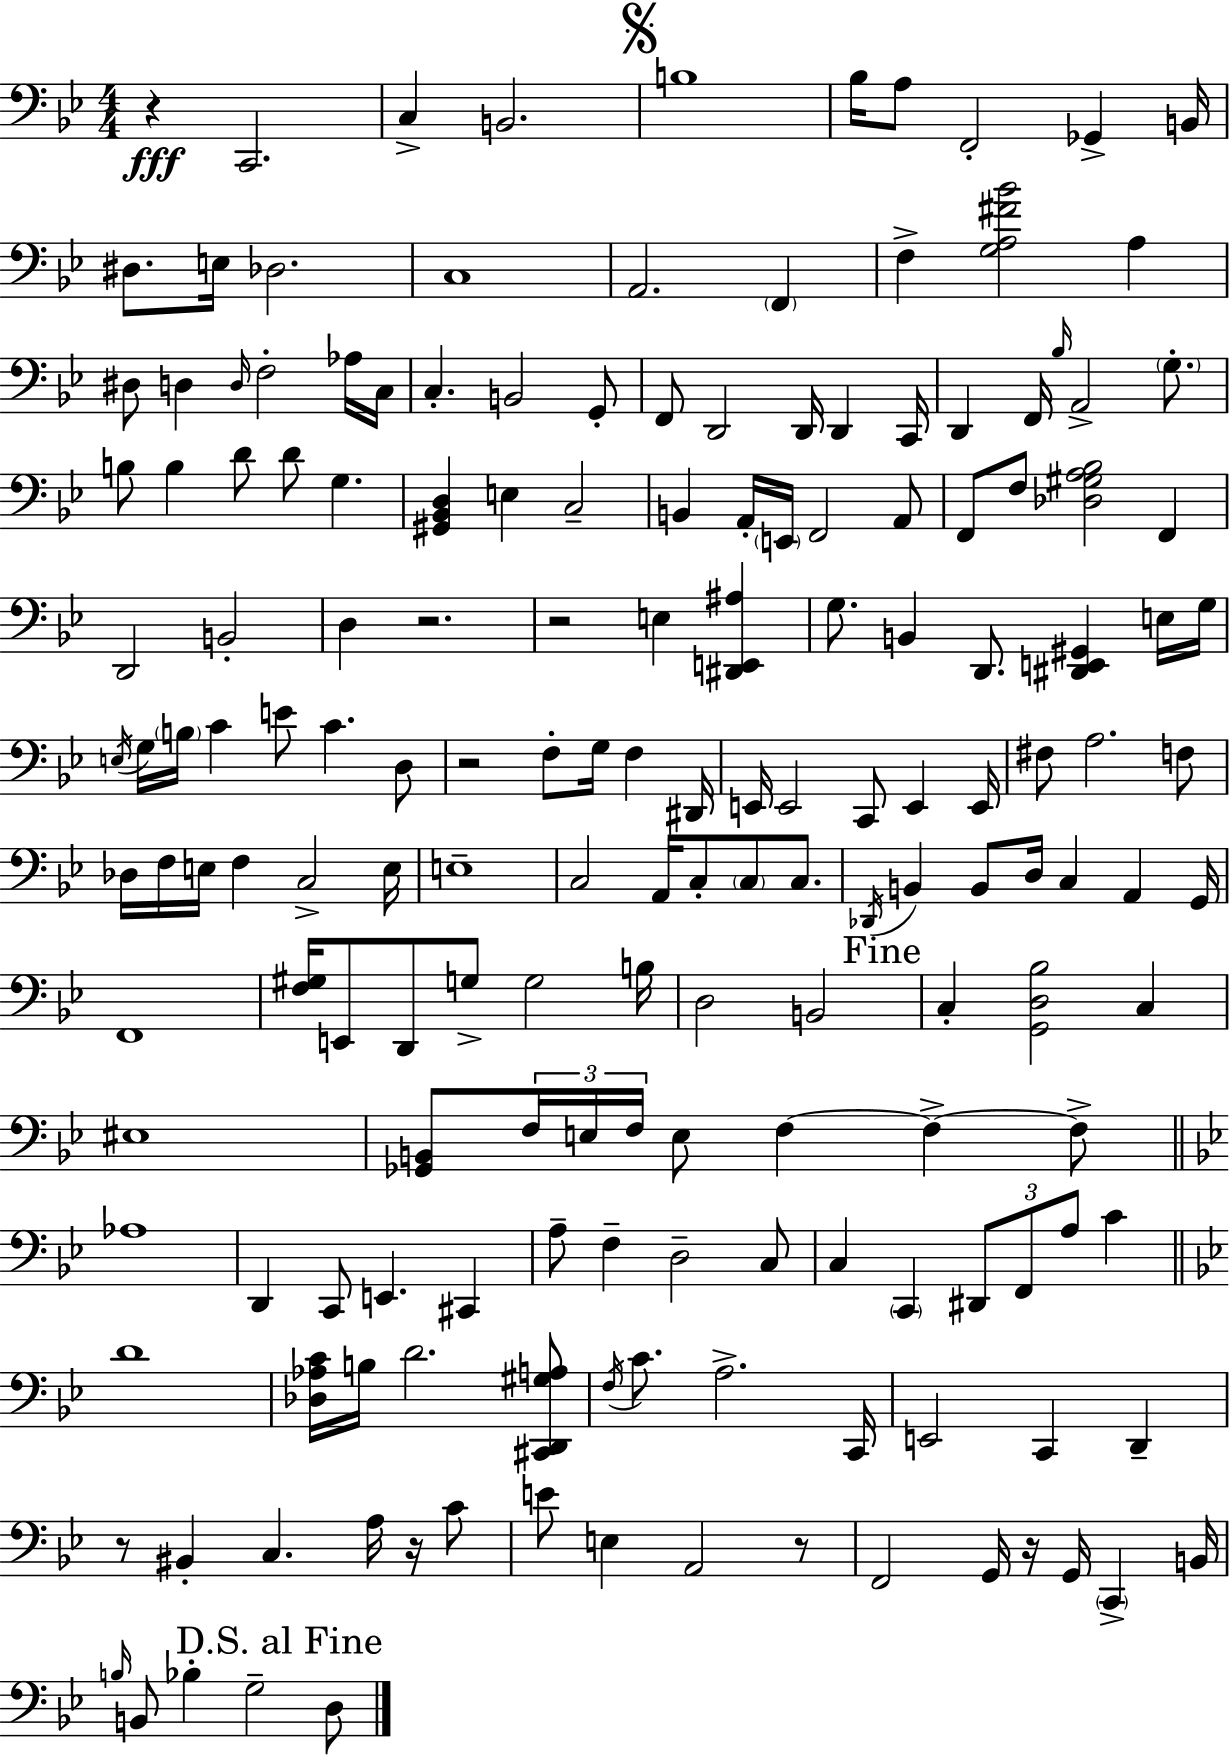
{
  \clef bass
  \numericTimeSignature
  \time 4/4
  \key g \minor
  r4\fff c,2. | c4-> b,2. | \mark \markup { \musicglyph "scripts.segno" } b1 | bes16 a8 f,2-. ges,4-> b,16 | \break dis8. e16 des2. | c1 | a,2. \parenthesize f,4 | f4-> <g a fis' bes'>2 a4 | \break dis8 d4 \grace { d16 } f2-. aes16 c16 | c4.-. b,2 g,8-. | f,8 d,2 d,16 d,4 c,16 | d,4 f,16 \grace { bes16 } a,2-> \parenthesize g8.-. | \break b8 b4 d'8 d'8 g4. | <gis, bes, d>4 e4 c2-- | b,4 a,16-. \parenthesize e,16 f,2 a,8 | f,8 f8 <des gis a bes>2 f,4 | \break d,2 b,2-. | d4 r2. | r2 e4 <dis, e, ais>4 | g8. b,4 d,8. <dis, e, gis,>4 e16 g16 | \break \acciaccatura { e16 } g16 \parenthesize b16 c'4 e'8 c'4. d8 | r2 f8-. g16 f4 dis,16 | e,16 e,2 c,8 e,4 e,16 | fis8 a2. f8 | \break des16 f16 e16 f4 c2-> e16 | e1-- | c2 a,16 c8-. \parenthesize c8 c8. | \acciaccatura { des,16 } b,4 b,8 d16 c4 a,4 g,16 | \break f,1 | <f gis>16 e,8 d,8 g8-> g2 b16 | d2 b,2 | \once \override Score.RehearsalMark.break-visibility = #begin-of-line-invisible \once \override Score.RehearsalMark.self-alignment-X = #RIGHT \mark "Fine" c4-. <g, d bes>2 c4 | \break eis1 | <ges, b,>8 \tuplet 3/2 { f16 e16 f16 } e8 f4~ f4->~ f8-> | \bar "||" \break \key bes \major aes1 | d,4 c,8 e,4. cis,4 | a8-- f4-- d2-- c8 | c4 \parenthesize c,4 \tuplet 3/2 { dis,8 f,8 a8 } c'4 | \break \bar "||" \break \key g \minor d'1 | <des aes c'>16 b16 d'2. <cis, d, gis a>8 | \acciaccatura { f16 } c'8. a2.-> c,16 | e,2 c,4 d,4-- | \break r8 bis,4-. c4. a16 r16 c'8 | e'8 e4 a,2 r8 | f,2 g,16 r16 g,16 \parenthesize c,4-> b,16 | \grace { b16 } b,8 bes4-. g2-- d8 | \break \once \override Score.RehearsalMark.break-visibility = #begin-of-line-invisible \once \override Score.RehearsalMark.self-alignment-X = #RIGHT \mark "D.S. al Fine" \bar "|."
}